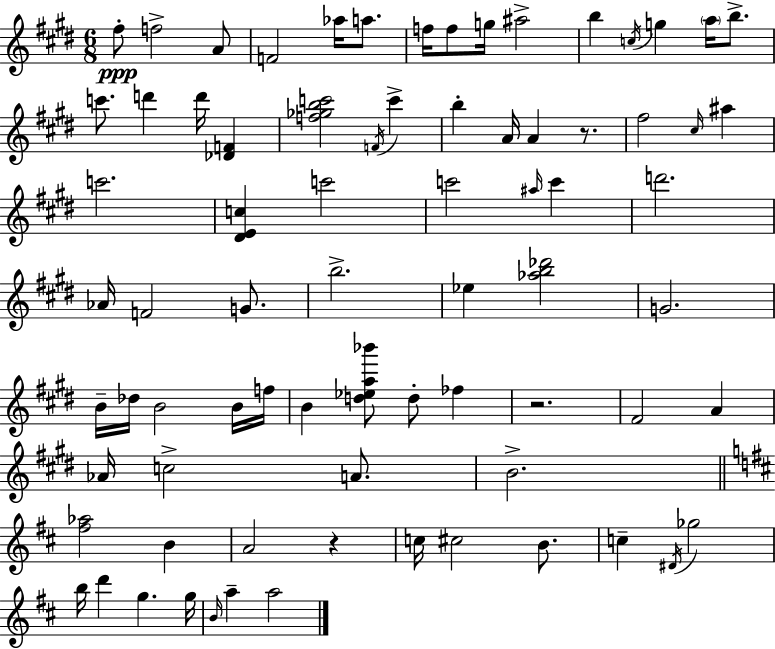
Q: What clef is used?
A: treble